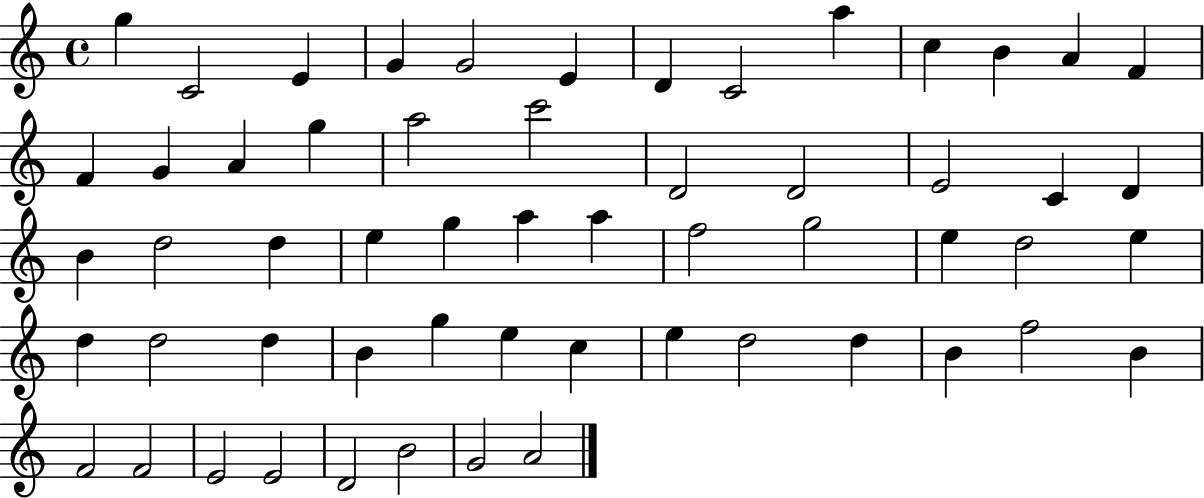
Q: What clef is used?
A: treble